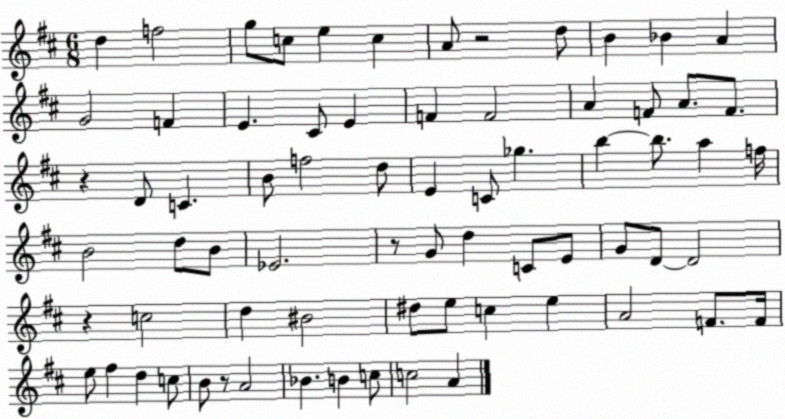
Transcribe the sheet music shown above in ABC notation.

X:1
T:
M:6/8
L:1/8
K:D
d2 =f4 | g =c e2 =c2 | A z4 d | B2 _B2 A2 |
G4 =F2 | E3 C E2 | =F2 =F4 | A2 =F A3/2 =F3/2 |
z2 D =C3 | B =f4 d | E2 =C _g3 | b2- b3/2 a2 =f/2 |
B4 d B | _E6 | z G d2 =C E | G D- D4 |
z2 =c4 | d2 ^B4 | ^d e =c2 e2 | A4 =F3/2 =F/2 |
e f2 d2 =c | B z A4 | _B3 =B2 =c | =c4 A2 |]